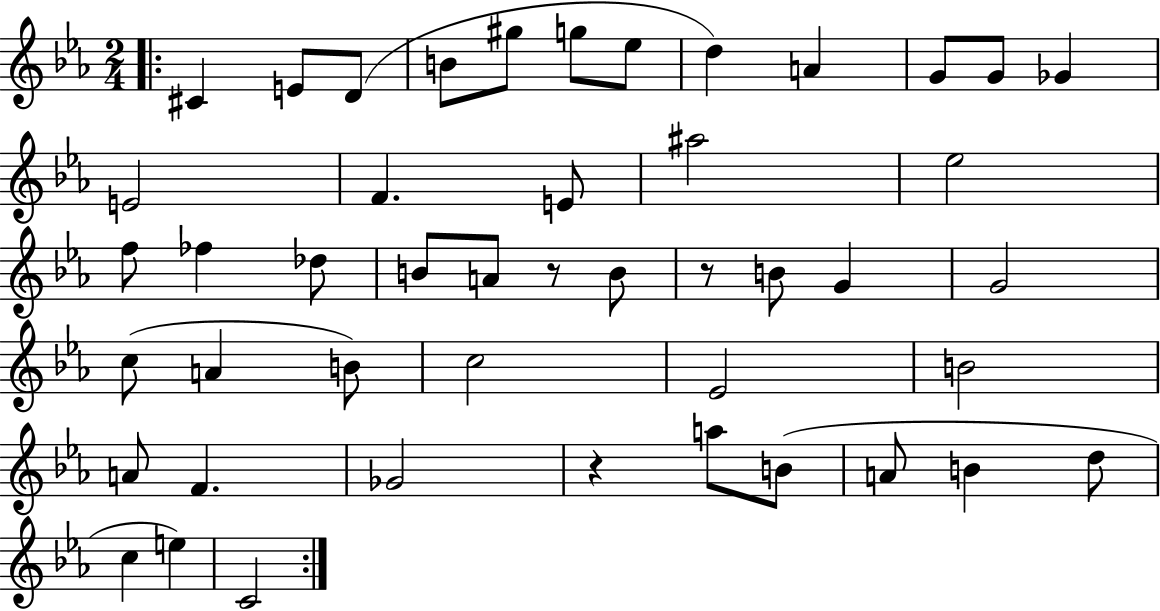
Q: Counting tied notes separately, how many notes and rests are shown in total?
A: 46